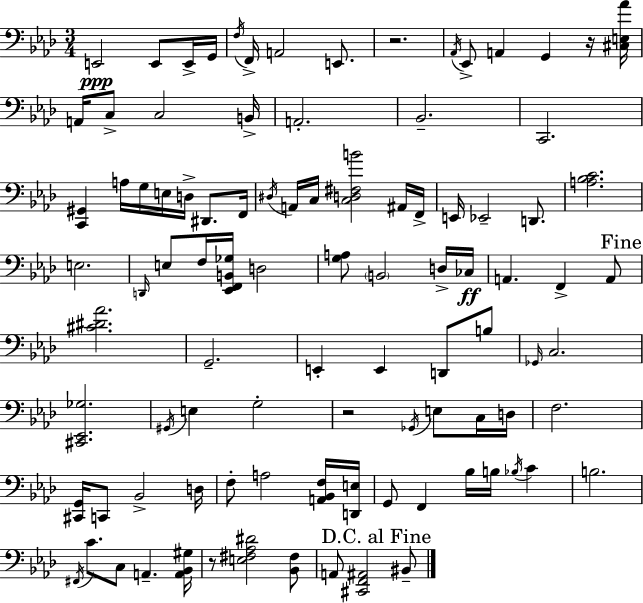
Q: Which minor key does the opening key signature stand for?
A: F minor